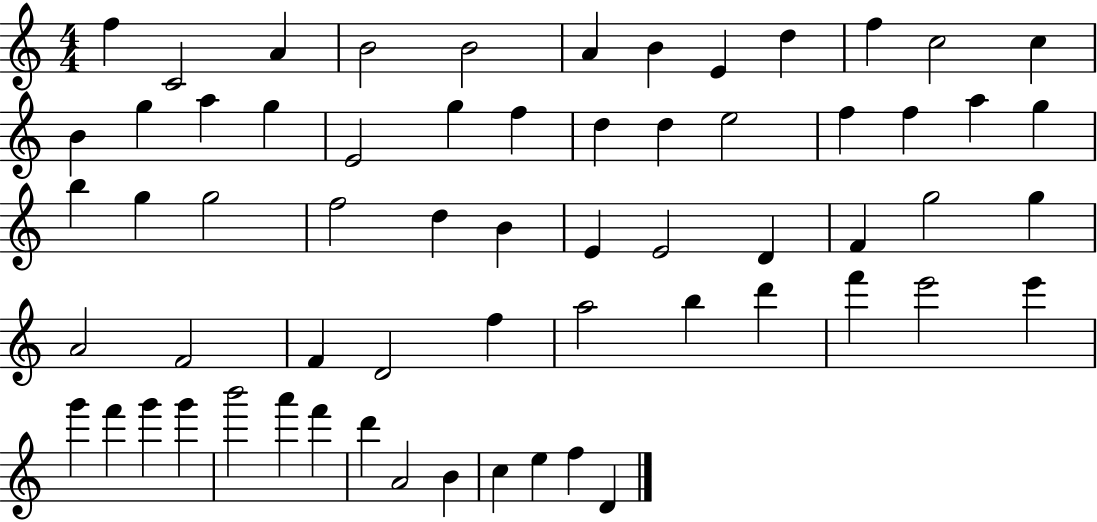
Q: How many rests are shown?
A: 0